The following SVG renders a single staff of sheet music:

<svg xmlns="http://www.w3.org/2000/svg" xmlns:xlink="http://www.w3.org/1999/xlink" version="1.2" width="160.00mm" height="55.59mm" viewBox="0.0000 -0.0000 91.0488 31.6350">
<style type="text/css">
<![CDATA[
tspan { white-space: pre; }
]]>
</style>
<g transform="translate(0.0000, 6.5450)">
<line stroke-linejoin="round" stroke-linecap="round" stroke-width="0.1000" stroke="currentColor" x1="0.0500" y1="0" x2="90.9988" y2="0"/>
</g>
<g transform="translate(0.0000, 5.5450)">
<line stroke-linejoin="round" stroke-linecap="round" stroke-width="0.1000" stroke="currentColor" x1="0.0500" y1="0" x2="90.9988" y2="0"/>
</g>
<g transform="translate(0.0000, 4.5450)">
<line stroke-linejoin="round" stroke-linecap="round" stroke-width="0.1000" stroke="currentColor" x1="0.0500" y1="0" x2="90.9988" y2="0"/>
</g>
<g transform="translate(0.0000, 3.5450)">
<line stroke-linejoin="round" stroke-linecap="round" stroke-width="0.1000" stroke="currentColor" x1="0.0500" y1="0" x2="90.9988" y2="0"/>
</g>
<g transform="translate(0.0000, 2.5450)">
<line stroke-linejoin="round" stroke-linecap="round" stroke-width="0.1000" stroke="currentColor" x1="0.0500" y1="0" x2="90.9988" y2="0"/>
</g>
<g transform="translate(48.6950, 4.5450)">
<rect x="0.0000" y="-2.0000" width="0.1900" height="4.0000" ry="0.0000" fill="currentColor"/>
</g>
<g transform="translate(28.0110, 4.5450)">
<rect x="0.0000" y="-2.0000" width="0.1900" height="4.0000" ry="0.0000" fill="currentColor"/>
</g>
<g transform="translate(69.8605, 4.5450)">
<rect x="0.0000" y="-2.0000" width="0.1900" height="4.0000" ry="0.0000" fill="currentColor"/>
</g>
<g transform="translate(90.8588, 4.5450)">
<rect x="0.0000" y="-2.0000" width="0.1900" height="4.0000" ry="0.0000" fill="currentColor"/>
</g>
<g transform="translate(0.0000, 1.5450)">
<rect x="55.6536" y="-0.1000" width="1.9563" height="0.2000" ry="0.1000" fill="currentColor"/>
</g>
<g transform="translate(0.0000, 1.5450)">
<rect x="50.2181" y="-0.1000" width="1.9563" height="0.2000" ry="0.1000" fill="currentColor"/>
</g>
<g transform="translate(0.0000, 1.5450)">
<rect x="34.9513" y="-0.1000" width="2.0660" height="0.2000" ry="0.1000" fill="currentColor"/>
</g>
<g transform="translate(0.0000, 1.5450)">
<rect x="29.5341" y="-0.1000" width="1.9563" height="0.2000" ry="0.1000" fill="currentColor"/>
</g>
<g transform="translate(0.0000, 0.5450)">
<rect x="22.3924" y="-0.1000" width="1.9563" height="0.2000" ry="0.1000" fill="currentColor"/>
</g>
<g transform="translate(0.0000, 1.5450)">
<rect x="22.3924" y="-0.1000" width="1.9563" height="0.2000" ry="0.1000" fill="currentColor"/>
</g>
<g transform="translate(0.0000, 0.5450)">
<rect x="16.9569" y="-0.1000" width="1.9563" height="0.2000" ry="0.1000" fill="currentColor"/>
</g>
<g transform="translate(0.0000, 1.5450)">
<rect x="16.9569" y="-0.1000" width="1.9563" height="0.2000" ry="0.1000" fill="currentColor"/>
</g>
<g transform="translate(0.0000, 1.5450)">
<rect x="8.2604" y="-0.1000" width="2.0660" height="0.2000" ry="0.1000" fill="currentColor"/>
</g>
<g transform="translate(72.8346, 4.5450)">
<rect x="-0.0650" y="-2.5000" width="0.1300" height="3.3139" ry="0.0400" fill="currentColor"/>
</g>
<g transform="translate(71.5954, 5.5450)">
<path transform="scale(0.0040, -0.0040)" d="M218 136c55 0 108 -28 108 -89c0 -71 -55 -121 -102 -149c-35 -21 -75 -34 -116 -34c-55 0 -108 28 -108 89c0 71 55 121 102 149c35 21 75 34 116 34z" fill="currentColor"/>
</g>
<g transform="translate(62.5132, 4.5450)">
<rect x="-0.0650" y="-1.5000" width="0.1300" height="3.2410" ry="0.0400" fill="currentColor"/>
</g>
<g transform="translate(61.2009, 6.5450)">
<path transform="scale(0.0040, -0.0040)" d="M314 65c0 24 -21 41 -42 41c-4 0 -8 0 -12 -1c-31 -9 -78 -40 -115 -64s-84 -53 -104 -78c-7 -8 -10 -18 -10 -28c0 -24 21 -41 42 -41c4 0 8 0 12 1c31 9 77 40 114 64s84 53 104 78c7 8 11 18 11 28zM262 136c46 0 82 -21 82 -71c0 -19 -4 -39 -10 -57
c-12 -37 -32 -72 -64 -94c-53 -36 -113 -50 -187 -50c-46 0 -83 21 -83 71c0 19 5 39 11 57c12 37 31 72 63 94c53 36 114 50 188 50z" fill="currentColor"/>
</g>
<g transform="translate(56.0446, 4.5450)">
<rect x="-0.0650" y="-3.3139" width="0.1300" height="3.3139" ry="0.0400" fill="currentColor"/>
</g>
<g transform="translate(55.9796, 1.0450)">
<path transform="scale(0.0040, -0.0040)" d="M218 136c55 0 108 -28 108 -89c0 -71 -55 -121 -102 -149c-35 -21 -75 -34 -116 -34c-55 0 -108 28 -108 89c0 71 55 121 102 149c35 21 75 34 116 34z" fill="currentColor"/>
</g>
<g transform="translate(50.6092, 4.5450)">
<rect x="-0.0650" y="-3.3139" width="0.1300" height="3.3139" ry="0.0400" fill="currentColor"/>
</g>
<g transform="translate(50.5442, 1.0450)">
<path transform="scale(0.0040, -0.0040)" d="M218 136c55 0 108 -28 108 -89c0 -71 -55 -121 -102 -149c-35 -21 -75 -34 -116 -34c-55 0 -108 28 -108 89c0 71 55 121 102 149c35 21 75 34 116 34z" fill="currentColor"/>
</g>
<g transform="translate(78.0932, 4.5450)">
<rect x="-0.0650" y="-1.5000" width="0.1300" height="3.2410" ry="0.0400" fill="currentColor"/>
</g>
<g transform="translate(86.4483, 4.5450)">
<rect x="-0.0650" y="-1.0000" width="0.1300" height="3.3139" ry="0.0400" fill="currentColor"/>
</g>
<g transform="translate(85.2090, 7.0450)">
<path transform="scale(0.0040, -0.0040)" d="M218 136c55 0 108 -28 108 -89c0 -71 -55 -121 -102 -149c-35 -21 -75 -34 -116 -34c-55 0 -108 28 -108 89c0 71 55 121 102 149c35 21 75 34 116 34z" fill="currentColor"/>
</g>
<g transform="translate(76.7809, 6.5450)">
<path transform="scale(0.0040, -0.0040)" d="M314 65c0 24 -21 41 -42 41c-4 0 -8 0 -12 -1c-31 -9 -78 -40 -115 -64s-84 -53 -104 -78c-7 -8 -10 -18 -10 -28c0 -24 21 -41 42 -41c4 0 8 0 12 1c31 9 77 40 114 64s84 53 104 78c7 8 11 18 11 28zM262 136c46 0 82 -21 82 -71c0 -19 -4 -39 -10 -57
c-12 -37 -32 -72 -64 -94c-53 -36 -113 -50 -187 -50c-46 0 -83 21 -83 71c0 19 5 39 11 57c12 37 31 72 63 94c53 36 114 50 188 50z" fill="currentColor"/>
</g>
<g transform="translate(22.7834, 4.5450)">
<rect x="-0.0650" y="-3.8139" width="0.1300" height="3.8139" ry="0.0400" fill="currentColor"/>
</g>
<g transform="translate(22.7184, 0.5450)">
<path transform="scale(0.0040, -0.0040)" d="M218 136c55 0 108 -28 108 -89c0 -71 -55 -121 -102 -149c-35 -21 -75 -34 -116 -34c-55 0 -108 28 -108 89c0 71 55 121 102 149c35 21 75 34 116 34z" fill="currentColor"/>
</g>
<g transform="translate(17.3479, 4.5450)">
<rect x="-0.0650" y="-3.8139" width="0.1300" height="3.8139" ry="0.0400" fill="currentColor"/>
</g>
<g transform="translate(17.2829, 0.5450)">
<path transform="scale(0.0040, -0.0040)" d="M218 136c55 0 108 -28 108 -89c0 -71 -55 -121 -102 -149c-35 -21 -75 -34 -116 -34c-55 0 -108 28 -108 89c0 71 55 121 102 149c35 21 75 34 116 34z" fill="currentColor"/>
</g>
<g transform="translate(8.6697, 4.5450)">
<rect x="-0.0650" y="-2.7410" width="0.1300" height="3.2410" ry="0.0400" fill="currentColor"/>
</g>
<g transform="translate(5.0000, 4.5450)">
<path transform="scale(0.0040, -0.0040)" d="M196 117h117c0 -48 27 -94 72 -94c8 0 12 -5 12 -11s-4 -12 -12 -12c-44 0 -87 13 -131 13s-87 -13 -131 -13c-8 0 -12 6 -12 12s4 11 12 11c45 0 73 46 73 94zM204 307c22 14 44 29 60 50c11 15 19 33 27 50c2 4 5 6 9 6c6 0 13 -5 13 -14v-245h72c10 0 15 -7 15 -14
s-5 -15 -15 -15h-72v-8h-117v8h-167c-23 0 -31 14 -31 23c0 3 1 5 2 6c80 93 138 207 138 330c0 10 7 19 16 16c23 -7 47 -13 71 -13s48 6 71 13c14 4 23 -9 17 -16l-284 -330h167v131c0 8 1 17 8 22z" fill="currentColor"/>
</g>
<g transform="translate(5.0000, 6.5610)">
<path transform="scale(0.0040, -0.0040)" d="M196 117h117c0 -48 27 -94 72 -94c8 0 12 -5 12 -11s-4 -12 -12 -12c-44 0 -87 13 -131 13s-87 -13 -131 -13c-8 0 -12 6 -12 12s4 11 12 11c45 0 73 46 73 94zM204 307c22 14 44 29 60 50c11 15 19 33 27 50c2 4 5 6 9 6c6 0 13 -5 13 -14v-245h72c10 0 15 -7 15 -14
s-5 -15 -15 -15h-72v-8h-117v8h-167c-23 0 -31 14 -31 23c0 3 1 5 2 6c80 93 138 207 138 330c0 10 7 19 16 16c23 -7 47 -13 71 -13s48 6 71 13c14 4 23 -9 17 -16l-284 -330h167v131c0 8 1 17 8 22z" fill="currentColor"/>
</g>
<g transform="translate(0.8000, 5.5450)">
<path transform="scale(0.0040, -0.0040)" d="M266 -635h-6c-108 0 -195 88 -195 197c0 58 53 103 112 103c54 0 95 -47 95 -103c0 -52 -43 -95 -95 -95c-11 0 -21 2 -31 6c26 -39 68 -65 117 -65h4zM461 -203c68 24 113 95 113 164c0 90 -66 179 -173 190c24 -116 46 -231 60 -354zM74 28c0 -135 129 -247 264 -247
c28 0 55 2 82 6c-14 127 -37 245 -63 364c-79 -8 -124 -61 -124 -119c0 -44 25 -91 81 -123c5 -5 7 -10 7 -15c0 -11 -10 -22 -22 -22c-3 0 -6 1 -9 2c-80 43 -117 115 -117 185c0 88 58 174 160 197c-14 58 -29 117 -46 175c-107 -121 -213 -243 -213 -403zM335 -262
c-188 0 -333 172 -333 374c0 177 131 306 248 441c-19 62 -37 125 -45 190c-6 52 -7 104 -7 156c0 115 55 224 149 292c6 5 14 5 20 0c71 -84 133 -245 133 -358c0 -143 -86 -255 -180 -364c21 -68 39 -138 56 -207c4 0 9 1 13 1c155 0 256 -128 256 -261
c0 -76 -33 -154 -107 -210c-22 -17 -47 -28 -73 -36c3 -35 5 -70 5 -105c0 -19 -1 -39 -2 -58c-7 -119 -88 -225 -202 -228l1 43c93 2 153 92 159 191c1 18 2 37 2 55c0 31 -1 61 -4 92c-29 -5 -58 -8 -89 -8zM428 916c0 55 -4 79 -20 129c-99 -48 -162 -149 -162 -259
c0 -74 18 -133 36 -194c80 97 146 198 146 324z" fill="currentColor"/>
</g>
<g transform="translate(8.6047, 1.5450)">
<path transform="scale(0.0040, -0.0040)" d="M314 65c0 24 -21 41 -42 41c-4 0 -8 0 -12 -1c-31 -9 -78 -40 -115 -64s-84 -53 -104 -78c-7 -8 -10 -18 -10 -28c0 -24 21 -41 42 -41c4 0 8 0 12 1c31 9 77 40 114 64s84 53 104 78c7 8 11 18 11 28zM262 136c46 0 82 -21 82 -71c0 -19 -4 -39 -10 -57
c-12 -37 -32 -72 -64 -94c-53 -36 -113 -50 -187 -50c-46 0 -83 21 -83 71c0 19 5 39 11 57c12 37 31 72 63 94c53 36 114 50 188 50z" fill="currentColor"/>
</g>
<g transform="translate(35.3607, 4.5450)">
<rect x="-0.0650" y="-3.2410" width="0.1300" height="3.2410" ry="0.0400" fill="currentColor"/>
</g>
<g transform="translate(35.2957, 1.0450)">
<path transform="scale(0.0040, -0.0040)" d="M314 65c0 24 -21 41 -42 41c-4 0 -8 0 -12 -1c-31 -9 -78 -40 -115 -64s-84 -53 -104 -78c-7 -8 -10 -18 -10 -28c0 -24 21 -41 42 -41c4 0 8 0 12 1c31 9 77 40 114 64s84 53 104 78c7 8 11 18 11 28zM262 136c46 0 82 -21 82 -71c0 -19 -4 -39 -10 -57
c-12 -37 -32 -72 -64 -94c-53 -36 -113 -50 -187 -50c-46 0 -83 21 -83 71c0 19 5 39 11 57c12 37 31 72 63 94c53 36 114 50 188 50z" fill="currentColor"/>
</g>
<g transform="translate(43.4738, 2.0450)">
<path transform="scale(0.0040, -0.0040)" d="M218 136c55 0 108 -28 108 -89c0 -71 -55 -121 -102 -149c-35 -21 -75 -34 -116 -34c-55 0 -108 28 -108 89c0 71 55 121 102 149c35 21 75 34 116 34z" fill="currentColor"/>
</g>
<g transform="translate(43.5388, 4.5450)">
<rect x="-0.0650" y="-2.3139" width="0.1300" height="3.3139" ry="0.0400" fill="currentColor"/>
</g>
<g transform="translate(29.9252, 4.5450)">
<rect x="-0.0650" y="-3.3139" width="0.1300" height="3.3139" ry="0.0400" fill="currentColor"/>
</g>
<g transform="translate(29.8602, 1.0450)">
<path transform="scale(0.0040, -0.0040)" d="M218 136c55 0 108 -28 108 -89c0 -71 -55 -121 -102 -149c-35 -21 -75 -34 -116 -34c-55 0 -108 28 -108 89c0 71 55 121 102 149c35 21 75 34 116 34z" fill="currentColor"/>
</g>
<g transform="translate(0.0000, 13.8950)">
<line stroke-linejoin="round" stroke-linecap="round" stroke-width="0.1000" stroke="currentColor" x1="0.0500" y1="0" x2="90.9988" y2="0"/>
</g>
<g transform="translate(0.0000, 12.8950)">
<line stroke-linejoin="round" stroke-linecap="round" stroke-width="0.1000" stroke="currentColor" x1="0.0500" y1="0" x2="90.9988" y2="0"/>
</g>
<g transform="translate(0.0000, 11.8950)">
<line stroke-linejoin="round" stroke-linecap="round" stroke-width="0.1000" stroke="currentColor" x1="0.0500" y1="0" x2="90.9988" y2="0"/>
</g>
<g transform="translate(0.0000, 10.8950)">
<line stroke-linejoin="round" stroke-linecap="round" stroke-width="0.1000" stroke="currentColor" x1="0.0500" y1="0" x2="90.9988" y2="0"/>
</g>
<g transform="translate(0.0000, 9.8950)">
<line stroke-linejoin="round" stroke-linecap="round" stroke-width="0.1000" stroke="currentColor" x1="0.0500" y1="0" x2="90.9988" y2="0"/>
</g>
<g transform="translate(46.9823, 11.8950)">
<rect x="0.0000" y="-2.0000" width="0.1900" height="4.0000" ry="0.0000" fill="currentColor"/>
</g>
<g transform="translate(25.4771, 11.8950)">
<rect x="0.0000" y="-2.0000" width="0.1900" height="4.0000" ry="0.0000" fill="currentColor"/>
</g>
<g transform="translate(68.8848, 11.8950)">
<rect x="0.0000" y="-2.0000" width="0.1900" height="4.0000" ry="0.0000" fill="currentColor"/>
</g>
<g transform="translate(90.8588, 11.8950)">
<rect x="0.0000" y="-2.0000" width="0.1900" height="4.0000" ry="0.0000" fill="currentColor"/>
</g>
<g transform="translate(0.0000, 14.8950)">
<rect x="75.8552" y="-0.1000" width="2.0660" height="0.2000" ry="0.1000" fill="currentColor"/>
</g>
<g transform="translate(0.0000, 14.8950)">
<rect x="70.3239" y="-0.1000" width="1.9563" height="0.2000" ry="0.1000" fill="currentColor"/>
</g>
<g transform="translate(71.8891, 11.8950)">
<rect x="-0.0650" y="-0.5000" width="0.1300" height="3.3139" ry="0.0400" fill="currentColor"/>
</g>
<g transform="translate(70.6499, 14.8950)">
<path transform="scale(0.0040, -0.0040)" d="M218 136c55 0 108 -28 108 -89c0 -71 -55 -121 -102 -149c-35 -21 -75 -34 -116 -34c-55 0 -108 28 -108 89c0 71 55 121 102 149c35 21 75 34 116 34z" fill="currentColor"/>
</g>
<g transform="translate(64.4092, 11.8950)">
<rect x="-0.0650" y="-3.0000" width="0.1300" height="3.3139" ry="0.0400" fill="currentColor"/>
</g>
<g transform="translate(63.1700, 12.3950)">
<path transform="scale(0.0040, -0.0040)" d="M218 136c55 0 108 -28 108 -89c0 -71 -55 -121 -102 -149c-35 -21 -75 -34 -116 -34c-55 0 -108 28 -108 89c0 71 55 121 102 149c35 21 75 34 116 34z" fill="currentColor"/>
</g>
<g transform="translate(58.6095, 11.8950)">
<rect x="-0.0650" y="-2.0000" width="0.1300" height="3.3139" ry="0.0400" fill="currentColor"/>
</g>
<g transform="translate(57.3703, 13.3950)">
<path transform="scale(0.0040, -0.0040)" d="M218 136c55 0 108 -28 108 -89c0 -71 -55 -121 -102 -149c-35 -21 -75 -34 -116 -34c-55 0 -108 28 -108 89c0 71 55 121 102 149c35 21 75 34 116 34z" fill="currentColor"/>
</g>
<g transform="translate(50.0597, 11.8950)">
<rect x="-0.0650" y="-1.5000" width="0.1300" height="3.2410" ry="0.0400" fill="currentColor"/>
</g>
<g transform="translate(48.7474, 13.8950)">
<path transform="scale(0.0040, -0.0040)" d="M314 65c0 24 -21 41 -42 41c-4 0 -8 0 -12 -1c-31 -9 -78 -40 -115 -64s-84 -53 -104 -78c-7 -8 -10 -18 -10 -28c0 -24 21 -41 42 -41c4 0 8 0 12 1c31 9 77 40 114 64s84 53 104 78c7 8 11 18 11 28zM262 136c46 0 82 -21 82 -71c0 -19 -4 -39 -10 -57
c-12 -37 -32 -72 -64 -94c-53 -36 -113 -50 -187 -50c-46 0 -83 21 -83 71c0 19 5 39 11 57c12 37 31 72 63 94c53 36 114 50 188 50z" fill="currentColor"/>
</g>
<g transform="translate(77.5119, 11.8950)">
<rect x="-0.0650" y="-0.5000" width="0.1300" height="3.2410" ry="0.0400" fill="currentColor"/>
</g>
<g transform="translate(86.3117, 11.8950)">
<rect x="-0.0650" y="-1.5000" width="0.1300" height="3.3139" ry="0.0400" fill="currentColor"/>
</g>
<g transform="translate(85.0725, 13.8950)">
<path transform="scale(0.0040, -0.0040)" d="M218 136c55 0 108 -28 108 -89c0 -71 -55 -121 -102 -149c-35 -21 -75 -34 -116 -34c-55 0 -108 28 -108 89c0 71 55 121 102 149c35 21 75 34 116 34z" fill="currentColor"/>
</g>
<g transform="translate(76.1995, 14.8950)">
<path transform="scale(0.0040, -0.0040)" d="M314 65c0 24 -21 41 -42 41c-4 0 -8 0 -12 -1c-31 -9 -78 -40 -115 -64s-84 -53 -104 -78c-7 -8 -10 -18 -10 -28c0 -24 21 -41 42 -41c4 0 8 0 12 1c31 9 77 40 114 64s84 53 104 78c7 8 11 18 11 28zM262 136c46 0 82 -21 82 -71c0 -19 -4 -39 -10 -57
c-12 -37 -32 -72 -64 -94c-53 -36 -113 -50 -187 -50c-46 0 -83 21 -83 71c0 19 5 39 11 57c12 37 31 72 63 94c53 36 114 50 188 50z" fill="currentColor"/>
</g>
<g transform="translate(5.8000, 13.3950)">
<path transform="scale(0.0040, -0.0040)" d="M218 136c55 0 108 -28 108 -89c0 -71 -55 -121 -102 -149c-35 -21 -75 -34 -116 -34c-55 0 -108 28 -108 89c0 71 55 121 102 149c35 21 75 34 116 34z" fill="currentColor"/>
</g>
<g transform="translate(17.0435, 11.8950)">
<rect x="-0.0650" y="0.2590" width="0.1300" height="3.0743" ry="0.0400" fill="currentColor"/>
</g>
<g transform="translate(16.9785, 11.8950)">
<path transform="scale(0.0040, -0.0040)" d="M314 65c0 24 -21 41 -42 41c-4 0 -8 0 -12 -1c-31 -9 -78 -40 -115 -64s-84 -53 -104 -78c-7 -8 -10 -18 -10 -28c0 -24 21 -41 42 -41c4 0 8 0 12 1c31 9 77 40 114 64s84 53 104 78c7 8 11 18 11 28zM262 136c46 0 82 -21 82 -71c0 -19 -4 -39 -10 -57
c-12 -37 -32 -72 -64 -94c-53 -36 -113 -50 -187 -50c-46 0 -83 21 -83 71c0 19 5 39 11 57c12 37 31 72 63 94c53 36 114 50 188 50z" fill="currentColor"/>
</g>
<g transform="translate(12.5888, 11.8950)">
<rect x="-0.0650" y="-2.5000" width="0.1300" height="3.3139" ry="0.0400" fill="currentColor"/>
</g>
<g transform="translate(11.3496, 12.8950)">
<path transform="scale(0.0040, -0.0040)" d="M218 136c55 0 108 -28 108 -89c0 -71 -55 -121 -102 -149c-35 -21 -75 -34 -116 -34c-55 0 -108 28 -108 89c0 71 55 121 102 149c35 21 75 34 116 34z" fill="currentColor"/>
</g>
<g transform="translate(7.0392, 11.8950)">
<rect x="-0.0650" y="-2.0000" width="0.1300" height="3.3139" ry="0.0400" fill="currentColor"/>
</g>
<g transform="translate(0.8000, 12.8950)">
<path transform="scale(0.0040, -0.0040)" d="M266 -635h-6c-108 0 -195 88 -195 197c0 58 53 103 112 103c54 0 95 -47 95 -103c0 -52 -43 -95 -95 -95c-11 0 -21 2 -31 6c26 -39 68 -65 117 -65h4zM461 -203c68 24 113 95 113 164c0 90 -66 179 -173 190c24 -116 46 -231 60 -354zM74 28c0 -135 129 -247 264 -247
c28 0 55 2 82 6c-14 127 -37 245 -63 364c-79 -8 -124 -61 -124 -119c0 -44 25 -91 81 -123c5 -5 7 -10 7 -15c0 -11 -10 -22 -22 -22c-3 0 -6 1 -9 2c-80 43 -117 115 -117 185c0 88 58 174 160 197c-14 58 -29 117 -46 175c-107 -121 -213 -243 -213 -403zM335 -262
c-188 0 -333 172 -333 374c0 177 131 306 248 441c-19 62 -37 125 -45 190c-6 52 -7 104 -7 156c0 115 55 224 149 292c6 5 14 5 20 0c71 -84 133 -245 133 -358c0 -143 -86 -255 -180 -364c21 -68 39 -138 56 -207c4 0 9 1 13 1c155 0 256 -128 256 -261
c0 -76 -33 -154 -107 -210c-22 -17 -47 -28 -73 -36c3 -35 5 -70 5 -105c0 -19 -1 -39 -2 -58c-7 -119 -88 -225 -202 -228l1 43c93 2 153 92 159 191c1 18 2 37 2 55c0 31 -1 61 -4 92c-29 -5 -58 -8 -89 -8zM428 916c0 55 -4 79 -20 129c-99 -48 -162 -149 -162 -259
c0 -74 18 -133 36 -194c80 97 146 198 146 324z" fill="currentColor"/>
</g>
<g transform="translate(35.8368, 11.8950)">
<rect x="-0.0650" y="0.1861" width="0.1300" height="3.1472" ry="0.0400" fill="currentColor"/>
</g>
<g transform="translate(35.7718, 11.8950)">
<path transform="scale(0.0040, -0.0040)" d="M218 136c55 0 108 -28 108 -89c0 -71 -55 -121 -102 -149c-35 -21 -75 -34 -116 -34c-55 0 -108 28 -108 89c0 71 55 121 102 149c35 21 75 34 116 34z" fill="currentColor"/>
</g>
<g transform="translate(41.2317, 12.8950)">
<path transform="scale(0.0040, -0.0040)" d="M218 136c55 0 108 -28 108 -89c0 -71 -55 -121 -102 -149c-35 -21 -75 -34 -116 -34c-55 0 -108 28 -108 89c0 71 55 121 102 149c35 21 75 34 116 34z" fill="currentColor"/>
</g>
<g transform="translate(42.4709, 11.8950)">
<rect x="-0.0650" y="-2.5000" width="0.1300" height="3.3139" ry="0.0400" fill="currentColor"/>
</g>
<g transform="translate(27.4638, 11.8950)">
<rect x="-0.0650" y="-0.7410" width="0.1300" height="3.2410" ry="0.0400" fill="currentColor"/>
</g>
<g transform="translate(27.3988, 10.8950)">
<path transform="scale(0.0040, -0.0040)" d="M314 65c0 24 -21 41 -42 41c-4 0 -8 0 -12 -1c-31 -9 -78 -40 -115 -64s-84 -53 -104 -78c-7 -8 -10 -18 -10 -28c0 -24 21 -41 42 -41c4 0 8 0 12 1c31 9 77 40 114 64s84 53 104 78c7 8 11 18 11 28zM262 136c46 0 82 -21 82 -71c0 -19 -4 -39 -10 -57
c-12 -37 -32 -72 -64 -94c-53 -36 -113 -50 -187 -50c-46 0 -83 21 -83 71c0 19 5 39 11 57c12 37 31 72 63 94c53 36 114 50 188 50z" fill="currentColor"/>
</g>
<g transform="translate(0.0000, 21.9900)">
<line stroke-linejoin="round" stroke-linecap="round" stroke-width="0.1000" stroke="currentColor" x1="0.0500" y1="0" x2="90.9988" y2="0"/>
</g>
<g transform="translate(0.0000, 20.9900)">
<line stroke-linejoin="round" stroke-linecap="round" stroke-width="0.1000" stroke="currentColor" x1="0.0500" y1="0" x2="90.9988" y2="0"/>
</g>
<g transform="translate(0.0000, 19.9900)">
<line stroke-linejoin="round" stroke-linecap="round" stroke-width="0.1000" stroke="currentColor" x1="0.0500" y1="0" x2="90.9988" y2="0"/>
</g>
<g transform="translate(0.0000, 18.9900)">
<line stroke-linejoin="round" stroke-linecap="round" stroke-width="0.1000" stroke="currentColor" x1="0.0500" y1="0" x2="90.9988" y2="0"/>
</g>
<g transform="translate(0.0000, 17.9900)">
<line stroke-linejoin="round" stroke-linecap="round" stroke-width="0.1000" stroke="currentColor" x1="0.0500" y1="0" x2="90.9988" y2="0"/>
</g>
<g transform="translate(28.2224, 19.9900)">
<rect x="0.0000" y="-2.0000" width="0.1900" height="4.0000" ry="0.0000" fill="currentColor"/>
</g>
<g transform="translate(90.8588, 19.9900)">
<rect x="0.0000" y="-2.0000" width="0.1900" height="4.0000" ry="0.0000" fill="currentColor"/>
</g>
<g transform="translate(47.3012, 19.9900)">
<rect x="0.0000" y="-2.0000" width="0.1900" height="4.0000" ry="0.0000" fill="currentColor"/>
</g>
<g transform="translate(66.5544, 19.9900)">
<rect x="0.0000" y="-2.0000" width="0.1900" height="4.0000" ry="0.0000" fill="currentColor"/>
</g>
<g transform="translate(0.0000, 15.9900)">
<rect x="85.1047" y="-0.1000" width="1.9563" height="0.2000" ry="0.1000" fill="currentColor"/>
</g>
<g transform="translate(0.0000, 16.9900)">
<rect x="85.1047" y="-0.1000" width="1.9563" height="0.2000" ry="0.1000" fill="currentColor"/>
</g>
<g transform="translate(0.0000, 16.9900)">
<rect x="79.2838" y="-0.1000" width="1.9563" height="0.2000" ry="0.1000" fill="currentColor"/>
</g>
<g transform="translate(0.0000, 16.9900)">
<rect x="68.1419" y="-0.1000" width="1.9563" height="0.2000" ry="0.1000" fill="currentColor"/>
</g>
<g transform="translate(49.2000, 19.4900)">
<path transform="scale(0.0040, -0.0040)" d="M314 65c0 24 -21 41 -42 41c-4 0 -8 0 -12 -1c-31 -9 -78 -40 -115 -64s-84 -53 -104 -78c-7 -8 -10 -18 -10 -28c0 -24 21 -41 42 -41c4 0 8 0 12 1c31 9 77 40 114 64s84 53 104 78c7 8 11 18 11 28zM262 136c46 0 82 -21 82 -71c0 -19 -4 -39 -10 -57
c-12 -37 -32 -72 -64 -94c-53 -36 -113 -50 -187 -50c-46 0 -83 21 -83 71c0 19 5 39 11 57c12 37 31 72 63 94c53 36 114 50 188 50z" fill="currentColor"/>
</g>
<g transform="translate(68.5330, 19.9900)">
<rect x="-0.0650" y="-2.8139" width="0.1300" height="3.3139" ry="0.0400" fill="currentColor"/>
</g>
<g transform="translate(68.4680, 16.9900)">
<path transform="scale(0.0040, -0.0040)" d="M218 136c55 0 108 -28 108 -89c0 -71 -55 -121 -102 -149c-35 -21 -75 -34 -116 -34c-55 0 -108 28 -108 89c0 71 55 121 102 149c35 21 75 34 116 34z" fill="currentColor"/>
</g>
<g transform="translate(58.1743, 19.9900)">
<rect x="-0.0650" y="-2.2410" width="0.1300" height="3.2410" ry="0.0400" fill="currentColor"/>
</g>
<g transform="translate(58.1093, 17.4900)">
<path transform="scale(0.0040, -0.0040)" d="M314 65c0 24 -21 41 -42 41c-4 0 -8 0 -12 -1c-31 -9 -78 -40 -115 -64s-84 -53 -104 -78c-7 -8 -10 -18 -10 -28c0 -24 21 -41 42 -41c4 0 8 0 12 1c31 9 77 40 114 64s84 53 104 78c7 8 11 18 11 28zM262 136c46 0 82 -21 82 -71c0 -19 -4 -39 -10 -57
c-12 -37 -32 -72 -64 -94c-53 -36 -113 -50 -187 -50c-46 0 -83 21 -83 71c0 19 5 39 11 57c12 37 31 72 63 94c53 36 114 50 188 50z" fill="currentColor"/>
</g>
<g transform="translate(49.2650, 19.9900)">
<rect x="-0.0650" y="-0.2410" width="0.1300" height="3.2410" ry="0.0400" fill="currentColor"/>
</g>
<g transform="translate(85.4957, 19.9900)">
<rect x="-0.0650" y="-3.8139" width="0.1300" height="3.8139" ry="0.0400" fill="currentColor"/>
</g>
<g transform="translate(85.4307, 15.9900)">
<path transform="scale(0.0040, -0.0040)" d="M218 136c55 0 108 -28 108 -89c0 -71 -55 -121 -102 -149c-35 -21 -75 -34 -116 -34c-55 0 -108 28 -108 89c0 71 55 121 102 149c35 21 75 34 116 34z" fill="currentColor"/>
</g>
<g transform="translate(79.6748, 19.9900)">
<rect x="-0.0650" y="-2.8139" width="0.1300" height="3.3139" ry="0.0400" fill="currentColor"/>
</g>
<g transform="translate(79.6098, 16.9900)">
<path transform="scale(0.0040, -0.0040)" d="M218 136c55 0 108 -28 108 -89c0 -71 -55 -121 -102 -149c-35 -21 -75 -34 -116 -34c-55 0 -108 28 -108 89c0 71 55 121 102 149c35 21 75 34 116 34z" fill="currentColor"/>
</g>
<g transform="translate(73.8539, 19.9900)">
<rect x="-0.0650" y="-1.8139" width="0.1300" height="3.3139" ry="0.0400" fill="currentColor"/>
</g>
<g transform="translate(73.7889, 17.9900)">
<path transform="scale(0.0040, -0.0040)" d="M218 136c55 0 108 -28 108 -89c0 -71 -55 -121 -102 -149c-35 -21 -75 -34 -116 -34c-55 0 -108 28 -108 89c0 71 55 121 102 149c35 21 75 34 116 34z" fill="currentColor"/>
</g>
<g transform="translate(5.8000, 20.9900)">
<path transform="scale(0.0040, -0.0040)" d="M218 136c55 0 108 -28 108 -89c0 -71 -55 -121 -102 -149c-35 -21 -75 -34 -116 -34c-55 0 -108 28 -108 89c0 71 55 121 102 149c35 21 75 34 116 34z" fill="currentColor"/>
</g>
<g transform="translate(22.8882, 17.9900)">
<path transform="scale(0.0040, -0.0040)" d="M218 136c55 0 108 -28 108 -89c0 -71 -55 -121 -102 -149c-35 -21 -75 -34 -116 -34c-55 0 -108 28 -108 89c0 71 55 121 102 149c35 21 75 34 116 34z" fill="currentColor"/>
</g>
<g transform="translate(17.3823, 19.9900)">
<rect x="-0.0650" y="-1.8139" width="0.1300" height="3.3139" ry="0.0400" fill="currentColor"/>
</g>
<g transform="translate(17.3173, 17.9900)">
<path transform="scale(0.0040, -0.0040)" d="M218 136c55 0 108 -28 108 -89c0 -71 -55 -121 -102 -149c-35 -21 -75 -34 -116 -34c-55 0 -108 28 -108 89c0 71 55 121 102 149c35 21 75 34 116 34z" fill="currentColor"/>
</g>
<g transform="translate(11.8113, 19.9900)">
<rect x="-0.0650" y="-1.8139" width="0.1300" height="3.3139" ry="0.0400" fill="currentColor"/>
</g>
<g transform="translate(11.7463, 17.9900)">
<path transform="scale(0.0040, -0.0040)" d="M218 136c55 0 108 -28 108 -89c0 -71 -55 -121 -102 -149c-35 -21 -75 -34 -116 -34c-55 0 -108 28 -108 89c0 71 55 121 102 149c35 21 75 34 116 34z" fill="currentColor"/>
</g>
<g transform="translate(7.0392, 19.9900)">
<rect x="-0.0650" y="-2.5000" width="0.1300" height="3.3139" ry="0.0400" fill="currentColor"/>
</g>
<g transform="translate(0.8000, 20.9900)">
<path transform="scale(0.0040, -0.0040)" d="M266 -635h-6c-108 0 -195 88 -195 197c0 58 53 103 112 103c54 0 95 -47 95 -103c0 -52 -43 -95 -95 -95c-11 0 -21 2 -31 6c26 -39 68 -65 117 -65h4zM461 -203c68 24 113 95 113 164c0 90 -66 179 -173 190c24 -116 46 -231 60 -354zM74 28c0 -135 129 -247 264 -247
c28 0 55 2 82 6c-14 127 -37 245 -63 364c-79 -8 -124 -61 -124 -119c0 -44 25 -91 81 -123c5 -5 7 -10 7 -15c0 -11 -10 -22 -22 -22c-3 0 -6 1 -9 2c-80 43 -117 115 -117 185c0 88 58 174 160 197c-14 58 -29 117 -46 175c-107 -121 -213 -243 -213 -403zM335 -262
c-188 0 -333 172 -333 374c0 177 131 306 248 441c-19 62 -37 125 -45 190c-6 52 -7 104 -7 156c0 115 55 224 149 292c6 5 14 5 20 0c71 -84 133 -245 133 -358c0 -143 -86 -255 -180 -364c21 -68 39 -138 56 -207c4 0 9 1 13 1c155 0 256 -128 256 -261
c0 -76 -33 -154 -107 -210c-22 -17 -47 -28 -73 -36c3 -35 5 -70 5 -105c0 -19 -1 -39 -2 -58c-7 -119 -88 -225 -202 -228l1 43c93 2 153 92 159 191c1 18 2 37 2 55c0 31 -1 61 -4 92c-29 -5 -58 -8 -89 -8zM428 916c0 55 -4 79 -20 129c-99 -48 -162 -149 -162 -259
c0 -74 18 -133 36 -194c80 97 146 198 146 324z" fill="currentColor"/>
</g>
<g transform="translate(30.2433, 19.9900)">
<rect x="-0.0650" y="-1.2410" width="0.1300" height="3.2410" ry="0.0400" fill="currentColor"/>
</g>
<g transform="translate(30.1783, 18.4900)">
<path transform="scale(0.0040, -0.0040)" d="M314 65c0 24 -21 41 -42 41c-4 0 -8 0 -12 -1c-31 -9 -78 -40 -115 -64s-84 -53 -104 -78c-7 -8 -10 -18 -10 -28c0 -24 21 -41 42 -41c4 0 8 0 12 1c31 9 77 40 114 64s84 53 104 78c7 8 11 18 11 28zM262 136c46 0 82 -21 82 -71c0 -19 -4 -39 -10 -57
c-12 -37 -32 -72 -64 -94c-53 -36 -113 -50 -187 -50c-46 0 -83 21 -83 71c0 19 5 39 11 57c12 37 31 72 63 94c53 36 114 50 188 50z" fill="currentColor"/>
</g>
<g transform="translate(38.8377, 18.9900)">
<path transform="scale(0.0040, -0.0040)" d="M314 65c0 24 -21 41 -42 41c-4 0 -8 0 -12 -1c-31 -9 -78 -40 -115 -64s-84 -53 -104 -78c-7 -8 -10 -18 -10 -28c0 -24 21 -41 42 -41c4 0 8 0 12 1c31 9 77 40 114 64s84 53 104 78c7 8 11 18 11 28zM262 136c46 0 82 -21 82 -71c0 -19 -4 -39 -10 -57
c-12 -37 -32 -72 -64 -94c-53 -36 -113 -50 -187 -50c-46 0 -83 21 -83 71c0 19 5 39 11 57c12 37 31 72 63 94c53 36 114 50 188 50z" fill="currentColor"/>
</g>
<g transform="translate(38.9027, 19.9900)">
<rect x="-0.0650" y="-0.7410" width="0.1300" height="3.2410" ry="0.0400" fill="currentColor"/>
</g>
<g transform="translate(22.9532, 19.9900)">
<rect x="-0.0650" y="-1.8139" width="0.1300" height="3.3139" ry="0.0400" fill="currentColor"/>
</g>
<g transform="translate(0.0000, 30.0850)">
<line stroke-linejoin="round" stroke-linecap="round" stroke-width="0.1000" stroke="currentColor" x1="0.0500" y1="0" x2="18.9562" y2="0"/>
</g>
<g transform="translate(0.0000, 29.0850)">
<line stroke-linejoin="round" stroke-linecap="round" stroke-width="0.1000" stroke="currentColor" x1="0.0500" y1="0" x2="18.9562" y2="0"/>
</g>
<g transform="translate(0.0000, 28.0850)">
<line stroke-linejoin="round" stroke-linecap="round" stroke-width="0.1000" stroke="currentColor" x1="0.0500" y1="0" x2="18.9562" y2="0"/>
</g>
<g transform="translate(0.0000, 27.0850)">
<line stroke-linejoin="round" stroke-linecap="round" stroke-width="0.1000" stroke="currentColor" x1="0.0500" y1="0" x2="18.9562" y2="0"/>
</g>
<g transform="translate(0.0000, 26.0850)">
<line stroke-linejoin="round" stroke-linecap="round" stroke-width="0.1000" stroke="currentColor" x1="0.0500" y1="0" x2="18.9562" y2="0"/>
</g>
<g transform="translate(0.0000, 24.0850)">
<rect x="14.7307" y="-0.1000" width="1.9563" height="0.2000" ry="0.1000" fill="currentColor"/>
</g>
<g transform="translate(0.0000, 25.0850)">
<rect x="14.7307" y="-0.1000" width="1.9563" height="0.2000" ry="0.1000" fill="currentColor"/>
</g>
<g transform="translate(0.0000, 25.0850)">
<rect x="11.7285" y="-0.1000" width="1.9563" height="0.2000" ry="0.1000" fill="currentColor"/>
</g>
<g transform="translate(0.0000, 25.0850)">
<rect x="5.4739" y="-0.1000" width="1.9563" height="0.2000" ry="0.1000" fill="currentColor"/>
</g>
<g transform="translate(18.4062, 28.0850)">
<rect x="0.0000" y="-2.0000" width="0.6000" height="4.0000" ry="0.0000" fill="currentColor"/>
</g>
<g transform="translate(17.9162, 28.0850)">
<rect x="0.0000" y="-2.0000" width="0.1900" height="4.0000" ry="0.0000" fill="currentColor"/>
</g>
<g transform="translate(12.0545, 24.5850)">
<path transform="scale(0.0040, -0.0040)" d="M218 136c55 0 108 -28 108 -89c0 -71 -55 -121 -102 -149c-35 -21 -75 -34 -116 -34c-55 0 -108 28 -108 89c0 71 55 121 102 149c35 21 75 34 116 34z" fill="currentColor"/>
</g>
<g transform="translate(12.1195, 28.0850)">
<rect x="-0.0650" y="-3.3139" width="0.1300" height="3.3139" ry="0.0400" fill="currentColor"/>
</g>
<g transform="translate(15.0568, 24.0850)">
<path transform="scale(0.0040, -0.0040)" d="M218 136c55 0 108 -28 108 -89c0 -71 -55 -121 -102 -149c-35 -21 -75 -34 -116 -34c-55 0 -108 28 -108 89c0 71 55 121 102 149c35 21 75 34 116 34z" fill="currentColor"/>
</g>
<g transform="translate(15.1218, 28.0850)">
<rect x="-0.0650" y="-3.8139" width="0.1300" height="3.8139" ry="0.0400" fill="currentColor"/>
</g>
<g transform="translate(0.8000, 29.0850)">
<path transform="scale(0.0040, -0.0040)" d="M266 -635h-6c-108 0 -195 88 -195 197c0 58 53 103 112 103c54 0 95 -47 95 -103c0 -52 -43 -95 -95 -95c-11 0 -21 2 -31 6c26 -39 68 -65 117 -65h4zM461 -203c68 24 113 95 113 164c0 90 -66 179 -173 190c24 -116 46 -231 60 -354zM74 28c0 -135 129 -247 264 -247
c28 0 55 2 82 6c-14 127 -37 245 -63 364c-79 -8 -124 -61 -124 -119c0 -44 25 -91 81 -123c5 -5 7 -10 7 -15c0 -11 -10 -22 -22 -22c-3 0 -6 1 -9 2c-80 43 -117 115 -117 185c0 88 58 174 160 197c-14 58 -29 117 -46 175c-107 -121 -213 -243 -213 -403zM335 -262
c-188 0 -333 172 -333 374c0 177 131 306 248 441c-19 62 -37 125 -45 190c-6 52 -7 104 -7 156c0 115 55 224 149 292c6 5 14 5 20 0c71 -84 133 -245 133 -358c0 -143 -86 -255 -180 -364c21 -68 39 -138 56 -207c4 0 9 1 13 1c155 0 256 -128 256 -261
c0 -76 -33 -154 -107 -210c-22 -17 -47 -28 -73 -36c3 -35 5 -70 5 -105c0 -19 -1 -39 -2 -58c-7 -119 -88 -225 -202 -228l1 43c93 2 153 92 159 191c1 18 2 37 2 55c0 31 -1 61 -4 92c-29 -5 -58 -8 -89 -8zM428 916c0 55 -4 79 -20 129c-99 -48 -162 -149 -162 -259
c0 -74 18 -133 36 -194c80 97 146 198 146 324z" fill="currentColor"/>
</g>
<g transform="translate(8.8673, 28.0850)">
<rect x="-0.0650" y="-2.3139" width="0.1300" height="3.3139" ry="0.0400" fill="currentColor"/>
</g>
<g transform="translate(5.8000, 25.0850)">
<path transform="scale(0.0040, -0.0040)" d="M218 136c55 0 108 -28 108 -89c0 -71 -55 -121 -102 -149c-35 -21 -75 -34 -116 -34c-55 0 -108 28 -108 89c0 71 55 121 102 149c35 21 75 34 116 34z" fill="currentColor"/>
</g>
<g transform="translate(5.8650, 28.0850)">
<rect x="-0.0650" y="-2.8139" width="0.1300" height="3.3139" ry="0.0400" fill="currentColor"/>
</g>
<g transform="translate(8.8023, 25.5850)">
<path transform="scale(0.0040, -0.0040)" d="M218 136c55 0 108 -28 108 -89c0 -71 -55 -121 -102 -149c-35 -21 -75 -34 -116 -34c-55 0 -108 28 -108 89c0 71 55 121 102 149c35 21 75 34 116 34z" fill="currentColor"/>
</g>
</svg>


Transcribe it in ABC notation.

X:1
T:
M:4/4
L:1/8
K:C
a4 c'2 c'2 | b2 b4 g2 | b2 b2 E4 | G2 E4 D2 |
F2 G2 B4 | d4 B2 G2 | E4 F2 A2 | C2 C4 E2 |
G2 f2 f2 f2 | e4 d4 | c4 g4 | a2 f2 a2 c'2 |
a2 g2 b2 c'2 |]